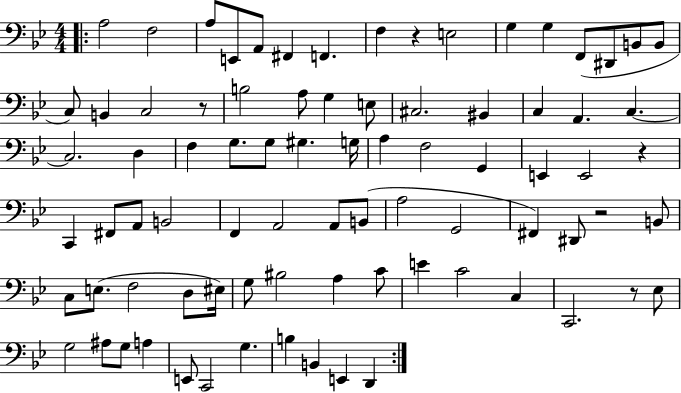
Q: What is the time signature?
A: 4/4